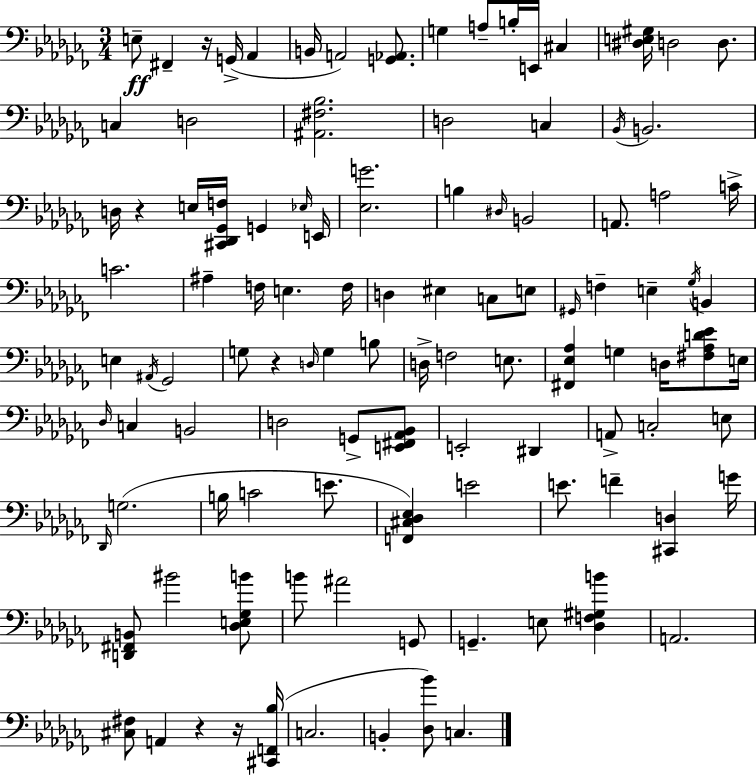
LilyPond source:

{
  \clef bass
  \numericTimeSignature
  \time 3/4
  \key aes \minor
  e8--\ff fis,4-- r16 g,16->( aes,4 | b,16 a,2) <g, aes,>8. | g4 a8-- b16-. e,16 cis4 | <dis e gis>16 d2 d8. | \break c4 d2 | <ais, fis bes>2. | d2 c4 | \acciaccatura { bes,16 } b,2. | \break d16 r4 e16 <cis, des, ges, f>16 g,4 \grace { ees16 } e,16 | <ees g'>2. | b4 \grace { dis16 } b,2 | a,8. a2 c'16-> | \break c'2. | ais4-- f16 e4. f16 | d4 eis4 c8 e8 | \grace { gis,16 } f4-- e4-- \acciaccatura { ges16 } b,4 | \break e4 \acciaccatura { ais,16 } ges,2 | g8 r4 \grace { d16 } g4 b8 | d16-> f2 e8. | <fis, ees aes>4 g4 d16 <fis aes d' ees'>8 e16 | \break \grace { des16 } c4 b,2 | d2 g,8-> <e, fis, aes, bes,>8 | e,2-. dis,4 | a,8-> c2-. e8 | \break \grace { des,16 }( g2. | b16 c'2 e'8. | <f, cis des ees>4) e'2 | e'8. f'4-- <cis, d>4 g'16 | \break <d, fis, b,>8 bis'2 <des e ges b'>8 | b'8 ais'2 g,8 | g,4.-- e8 <des f gis b'>4 | a,2. | \break <cis fis>8 a,4 r4 r16 <cis, f, bes>16( | c2. | b,4-. <des bes'>8) c4. | \bar "|."
}